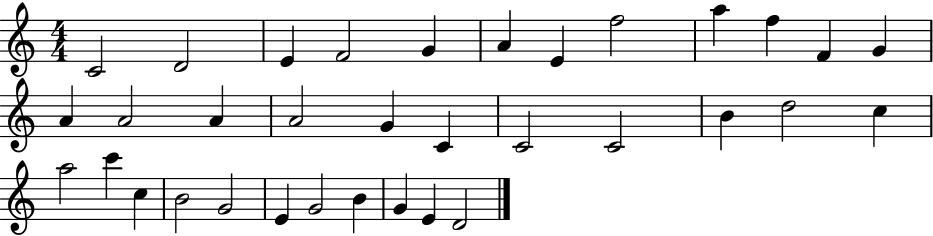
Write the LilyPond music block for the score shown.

{
  \clef treble
  \numericTimeSignature
  \time 4/4
  \key c \major
  c'2 d'2 | e'4 f'2 g'4 | a'4 e'4 f''2 | a''4 f''4 f'4 g'4 | \break a'4 a'2 a'4 | a'2 g'4 c'4 | c'2 c'2 | b'4 d''2 c''4 | \break a''2 c'''4 c''4 | b'2 g'2 | e'4 g'2 b'4 | g'4 e'4 d'2 | \break \bar "|."
}